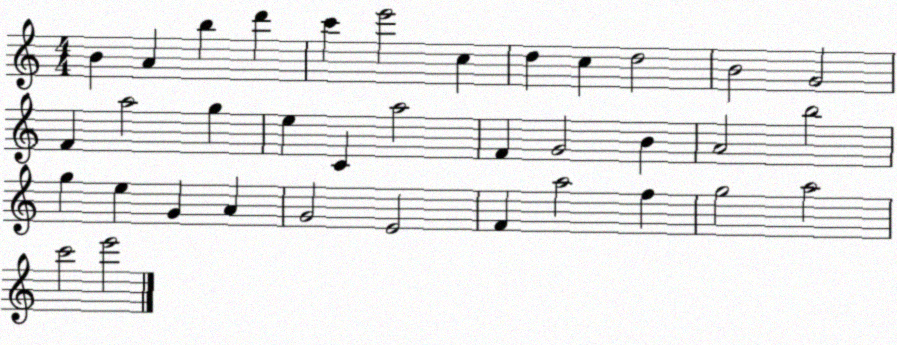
X:1
T:
M:4/4
L:1/8
K:C
B2 A2 b2 d'2 | c'2 e'4 c2 | d2 c2 d4 | B4 G4 |
F2 a4 g2 | e2 C2 a4 | F2 G4 B2 | A4 b4 |
g2 e2 G2 A2 | G4 E4 | F2 a4 f2 | g4 a4 |
c'4 e'4 |]